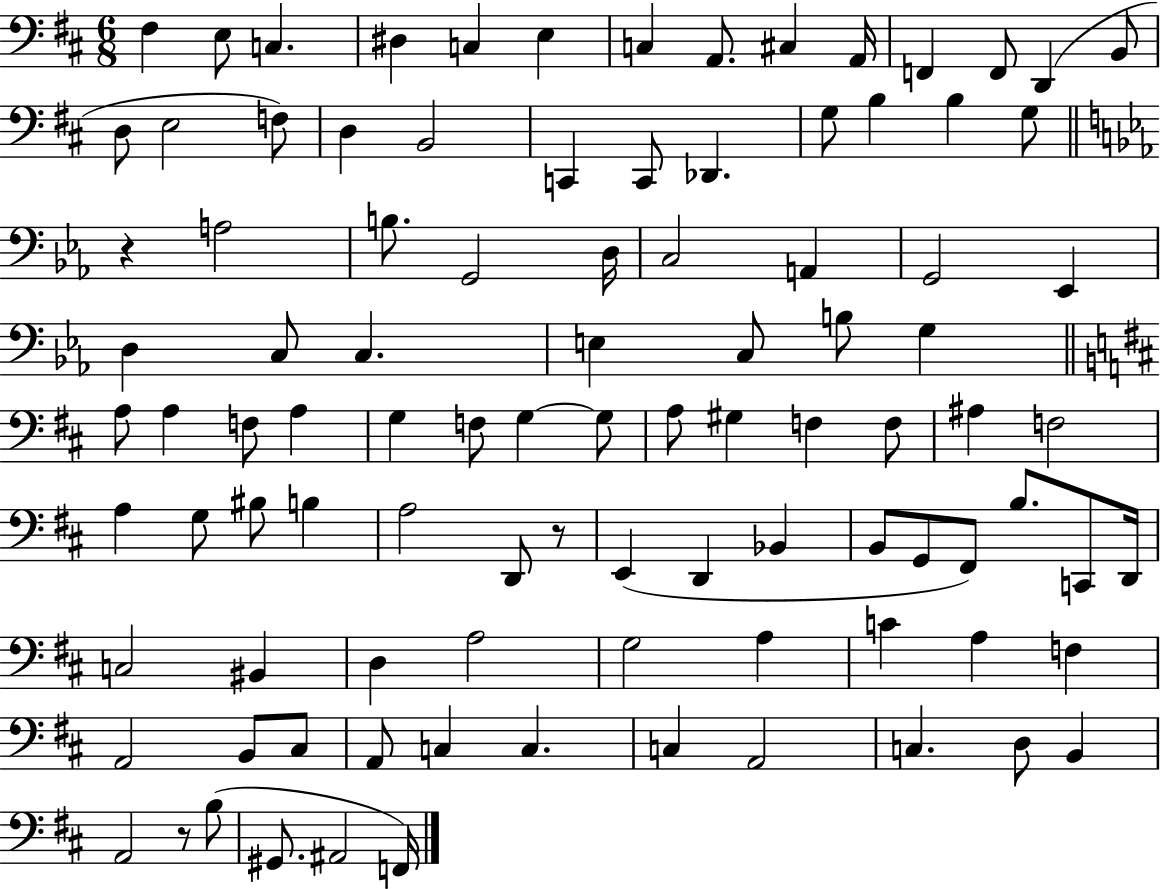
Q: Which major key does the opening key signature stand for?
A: D major